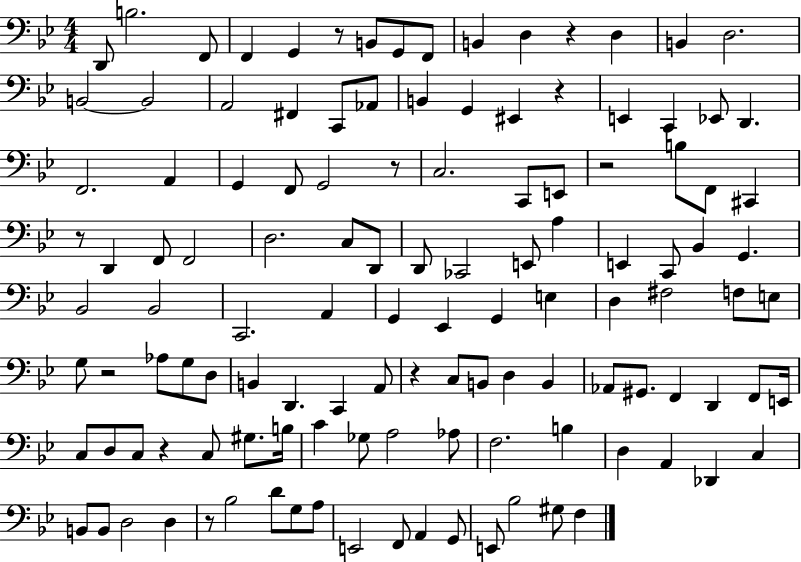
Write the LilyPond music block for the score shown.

{
  \clef bass
  \numericTimeSignature
  \time 4/4
  \key bes \major
  d,8 b2. f,8 | f,4 g,4 r8 b,8 g,8 f,8 | b,4 d4 r4 d4 | b,4 d2. | \break b,2~ b,2 | a,2 fis,4 c,8 aes,8 | b,4 g,4 eis,4 r4 | e,4 c,4 ees,8 d,4. | \break f,2. a,4 | g,4 f,8 g,2 r8 | c2. c,8 e,8 | r2 b8 f,8 cis,4 | \break r8 d,4 f,8 f,2 | d2. c8 d,8 | d,8 ces,2 e,8 a4 | e,4 c,8 bes,4 g,4. | \break bes,2 bes,2 | c,2. a,4 | g,4 ees,4 g,4 e4 | d4 fis2 f8 e8 | \break g8 r2 aes8 g8 d8 | b,4 d,4. c,4 a,8 | r4 c8 b,8 d4 b,4 | aes,8 gis,8. f,4 d,4 f,8 e,16 | \break c8 d8 c8 r4 c8 gis8. b16 | c'4 ges8 a2 aes8 | f2. b4 | d4 a,4 des,4 c4 | \break b,8 b,8 d2 d4 | r8 bes2 d'8 g8 a8 | e,2 f,8 a,4 g,8 | e,8 bes2 gis8 f4 | \break \bar "|."
}